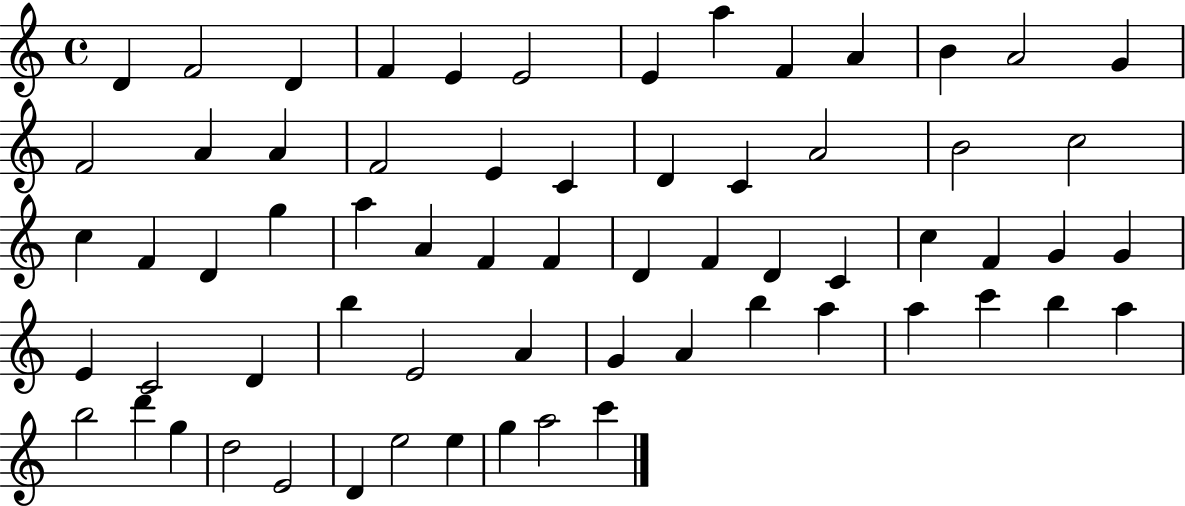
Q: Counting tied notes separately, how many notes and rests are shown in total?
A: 65